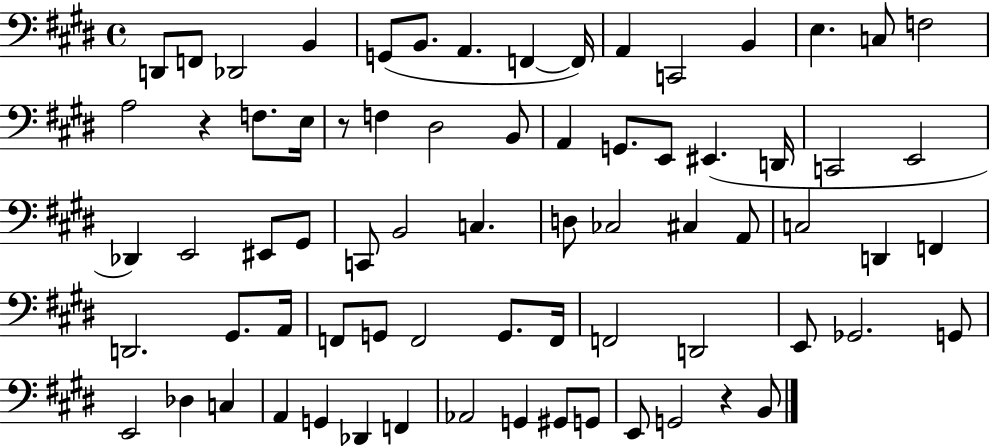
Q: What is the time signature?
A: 4/4